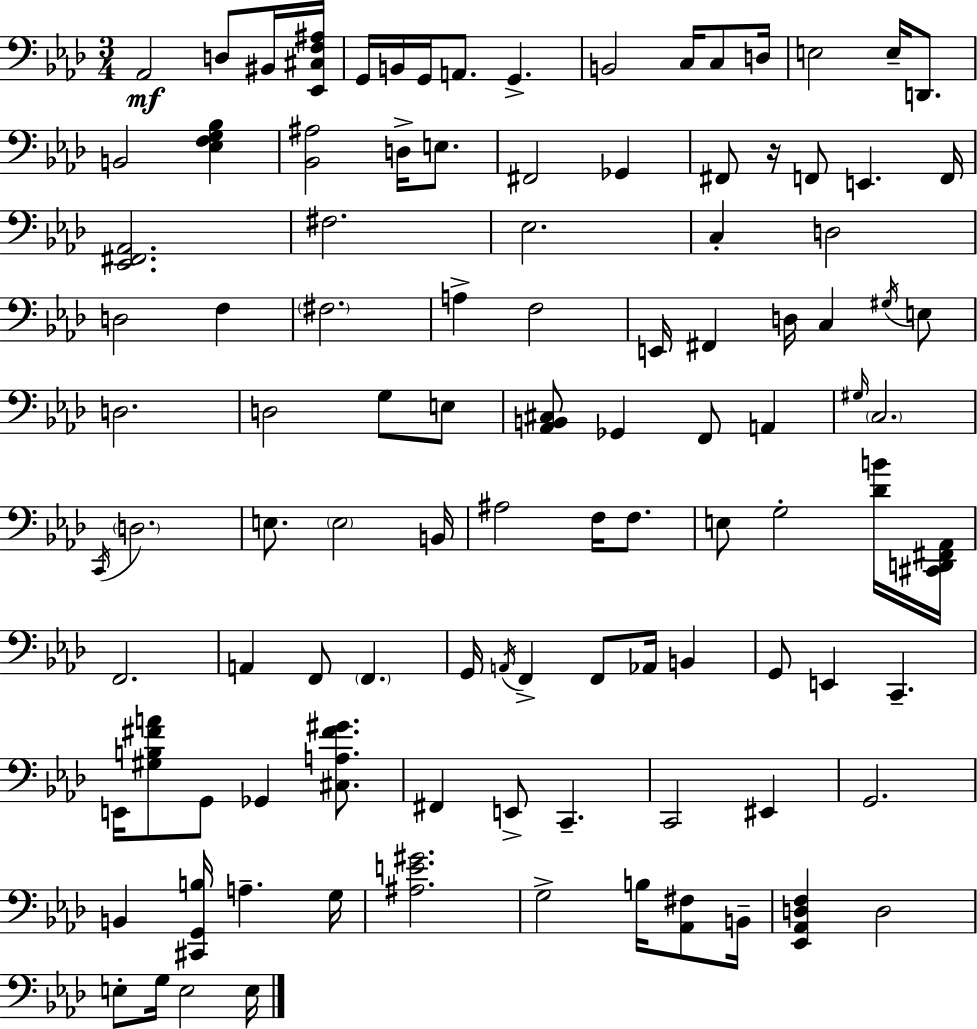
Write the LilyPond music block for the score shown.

{
  \clef bass
  \numericTimeSignature
  \time 3/4
  \key aes \major
  aes,2\mf d8 bis,16 <ees, cis f ais>16 | g,16 b,16 g,16 a,8. g,4.-> | b,2 c16 c8 d16 | e2 e16-- d,8. | \break b,2 <ees f g bes>4 | <bes, ais>2 d16-> e8. | fis,2 ges,4 | fis,8 r16 f,8 e,4. f,16 | \break <ees, fis, aes,>2. | fis2. | ees2. | c4-. d2 | \break d2 f4 | \parenthesize fis2. | a4-> f2 | e,16 fis,4 d16 c4 \acciaccatura { gis16 } e8 | \break d2. | d2 g8 e8 | <aes, b, cis>8 ges,4 f,8 a,4 | \grace { gis16 } \parenthesize c2. | \break \acciaccatura { c,16 } \parenthesize d2. | e8. \parenthesize e2 b,16 | ais2 f16 f8. | e8 g2-. <des' b'>16 <cis, d, fis, aes,>16 | \break f,2. | a,4 f,8 \parenthesize f,4. | g,16 \acciaccatura { a,16 } f,4-> f,8 aes,16 b,4 | g,8 e,4 c,4.-- | \break e,16 <gis b fis' a'>8 g,8 ges,4 <cis a fis' gis'>8. | fis,4 e,8-> c,4.-- | c,2 eis,4 | g,2. | \break b,4 <cis, g, b>16 a4.-- g16 | <ais e' gis'>2. | g2-> b16 <aes, fis>8 b,16-- | <ees, aes, d f>4 d2 | \break e8-. g16 e2 e16 | \bar "|."
}